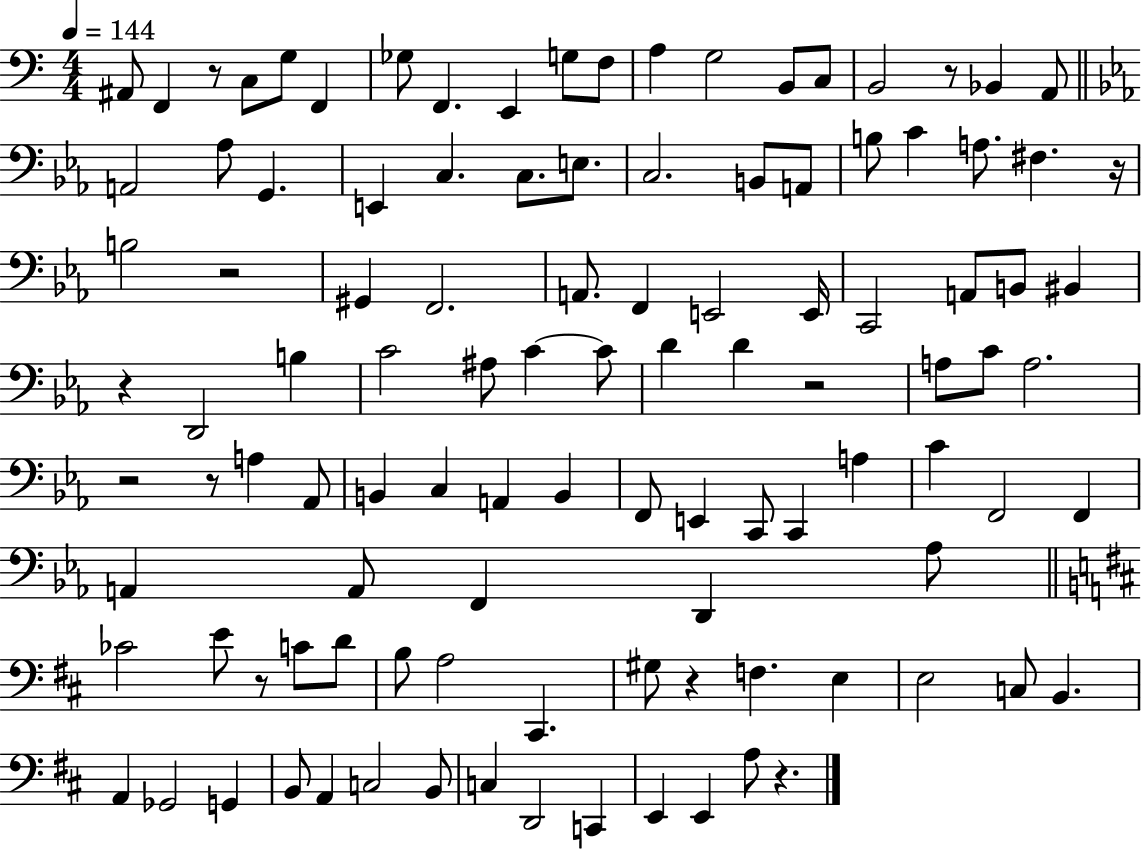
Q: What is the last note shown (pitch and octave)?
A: A3